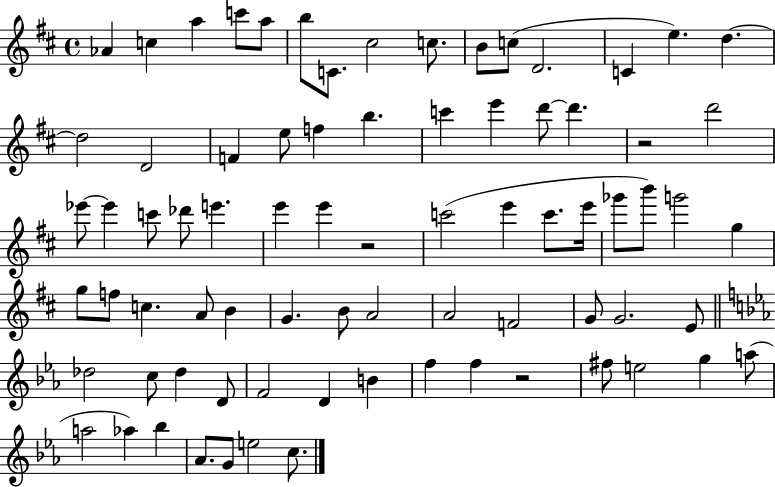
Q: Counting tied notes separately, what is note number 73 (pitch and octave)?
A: E5